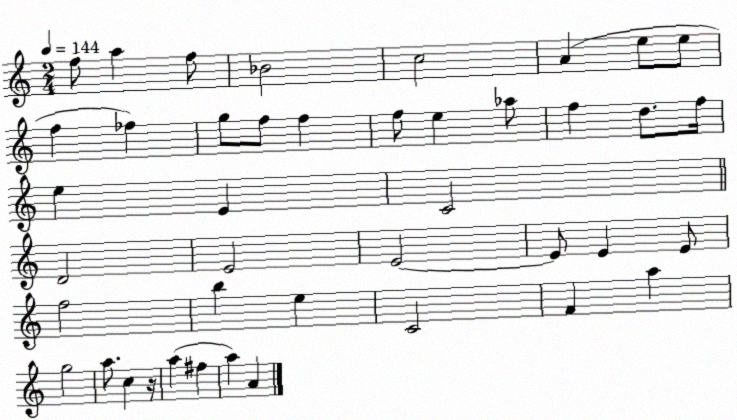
X:1
T:
M:2/4
L:1/8
Q:1/4=144
K:C
f a2 f | _B4 | c4 | (A2 e e |
f2 _f2) | g f f2 | f e2 _a | f2 d3/2 f/2 |
e2 E2 | C4 ||
K:Am
D4 | E4 | E4- | E E2 E |
f4 | b2 e2 | C4 | F2 a2 |
g4 | a3/2 c2 z/2 | (a2 ^f2 | a2) A2 |]